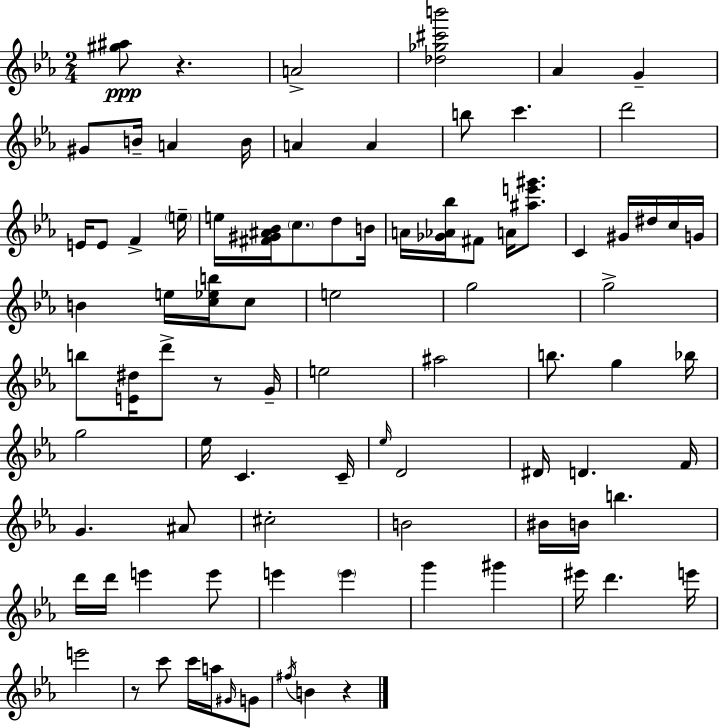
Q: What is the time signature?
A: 2/4